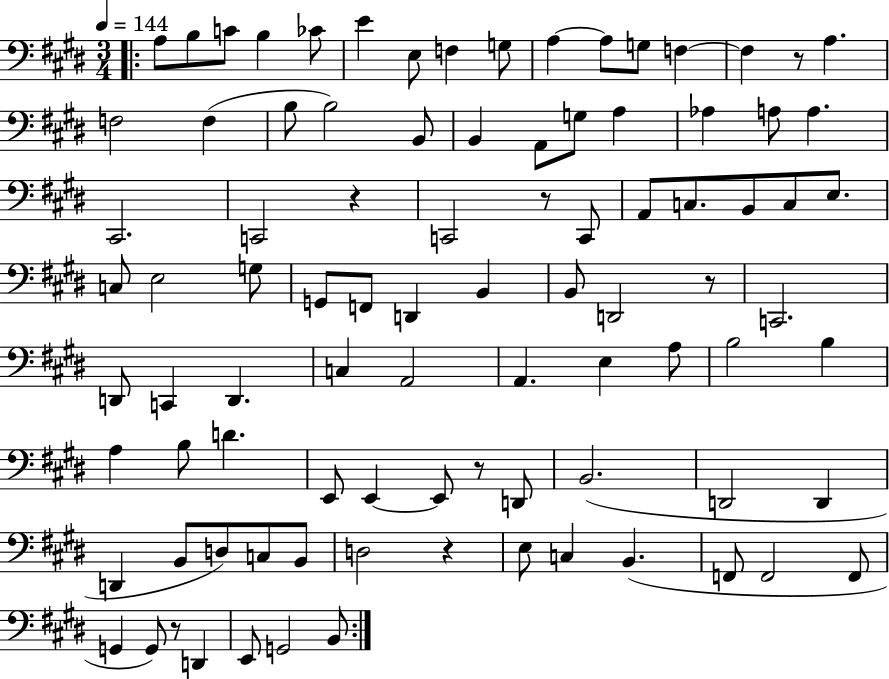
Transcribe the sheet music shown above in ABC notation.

X:1
T:
M:3/4
L:1/8
Q:1/4=144
K:E clef=bass
|: A, B, =C B,2 _C | E2 E, =F,2 =G, | A,2- A, =G, =F,2- | =F,2 z A,3 |
=F,4 (=F,2 | B, B,4) B,, | B,,2 A,, =G, A,2 | _A,2 =A, =A,3 |
C,,6 | =C,,4 z2 | =C,,4 z =C,, | A,, =C,3/2 B,, =C, E,3/2 |
=C, E,4 =G, | =G,, =F,, =D,,2 B,,2 | B,, =D,,4 z | =C,,6 |
=D,, =C,,2 =D,,3 | =C,2 A,,4 | A,,3 E,2 A, | B,4 B,2 |
A,2 B, =D3 | E,, E,,2- E,, z =D,, | (B,,6 | =D,,4 =D,,2 |
=D,,2 B,, =D,) =C, B,, | =D,4 z2 | E, =C,2 (B,,3 | =F,, =F,,4 =F,, |
=G,,2 =G,,) z =D,,2 | E,, =G,,4 B,, :|